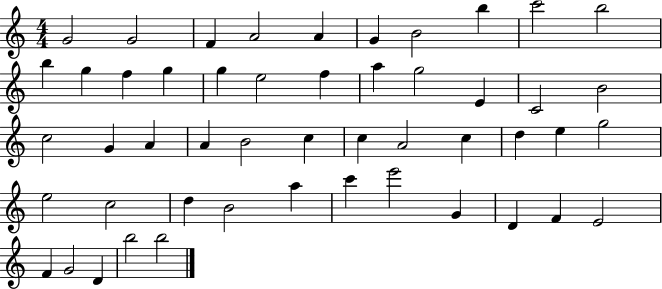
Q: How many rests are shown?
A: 0